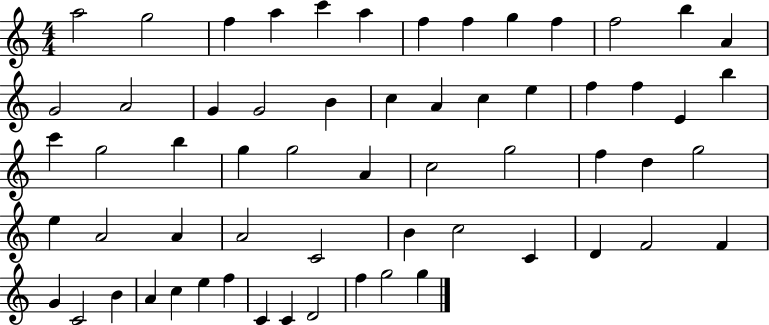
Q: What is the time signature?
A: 4/4